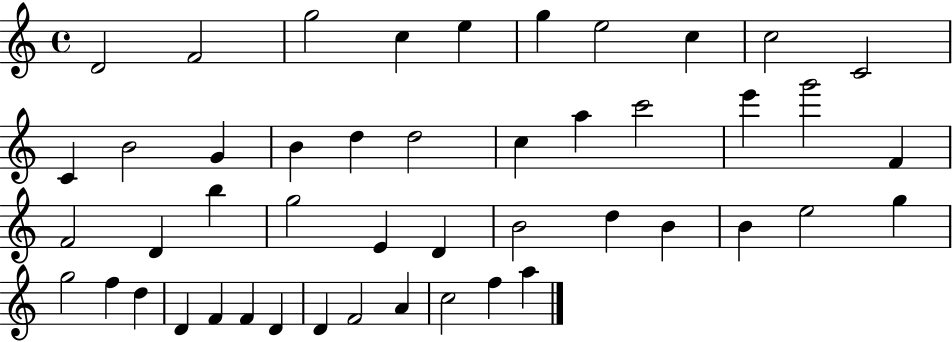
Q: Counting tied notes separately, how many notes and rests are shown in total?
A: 47